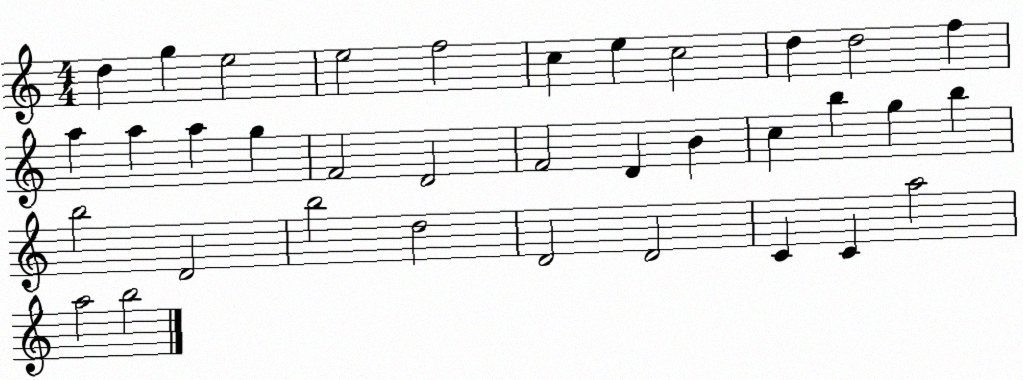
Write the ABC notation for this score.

X:1
T:
M:4/4
L:1/8
K:C
d2 g2 e4 | e4 f4 | c2 e2 c4 | d2 d4 f2 |
a2 a2 a2 g2 | F4 D4 | F4 D2 B2 | c2 b2 g2 b2 |
b4 D4 | b4 d4 | D4 D4 | C2 C2 a4 |
a4 b4 |]